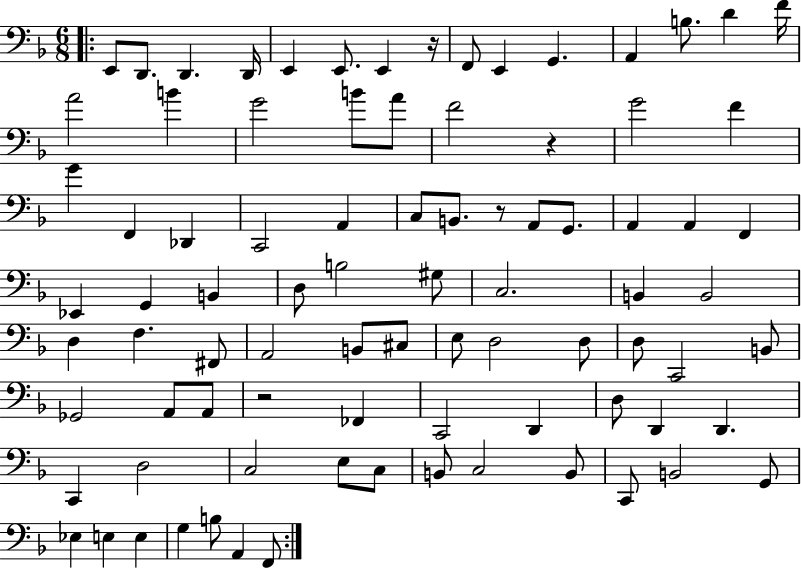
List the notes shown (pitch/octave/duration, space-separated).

E2/e D2/e. D2/q. D2/s E2/q E2/e. E2/q R/s F2/e E2/q G2/q. A2/q B3/e. D4/q F4/s A4/h B4/q G4/h B4/e A4/e F4/h R/q G4/h F4/q G4/q F2/q Db2/q C2/h A2/q C3/e B2/e. R/e A2/e G2/e. A2/q A2/q F2/q Eb2/q G2/q B2/q D3/e B3/h G#3/e C3/h. B2/q B2/h D3/q F3/q. F#2/e A2/h B2/e C#3/e E3/e D3/h D3/e D3/e C2/h B2/e Gb2/h A2/e A2/e R/h Fb2/q C2/h D2/q D3/e D2/q D2/q. C2/q D3/h C3/h E3/e C3/e B2/e C3/h B2/e C2/e B2/h G2/e Eb3/q E3/q E3/q G3/q B3/e A2/q F2/e